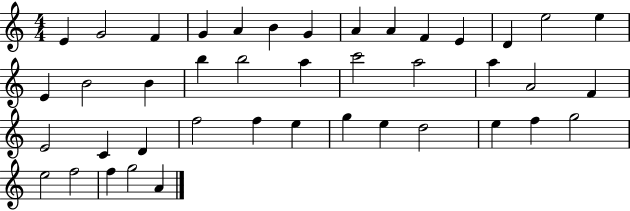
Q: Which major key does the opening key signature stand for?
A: C major